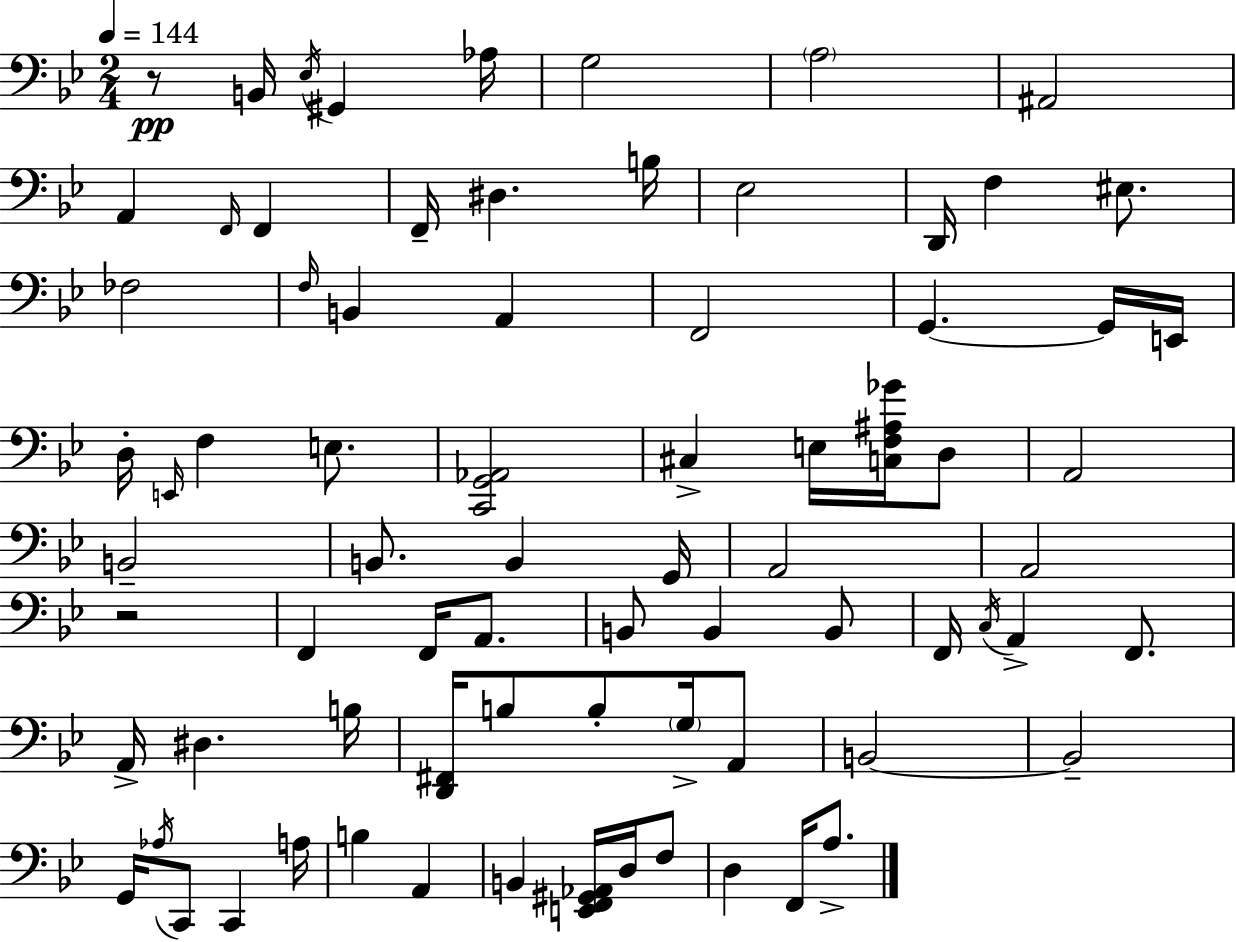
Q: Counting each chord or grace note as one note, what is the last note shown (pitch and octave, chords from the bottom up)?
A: A3